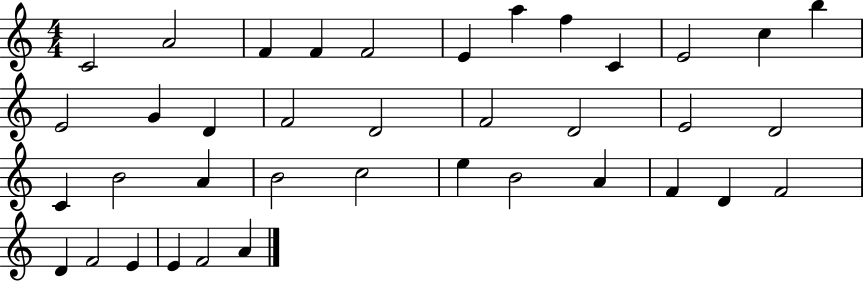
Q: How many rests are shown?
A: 0